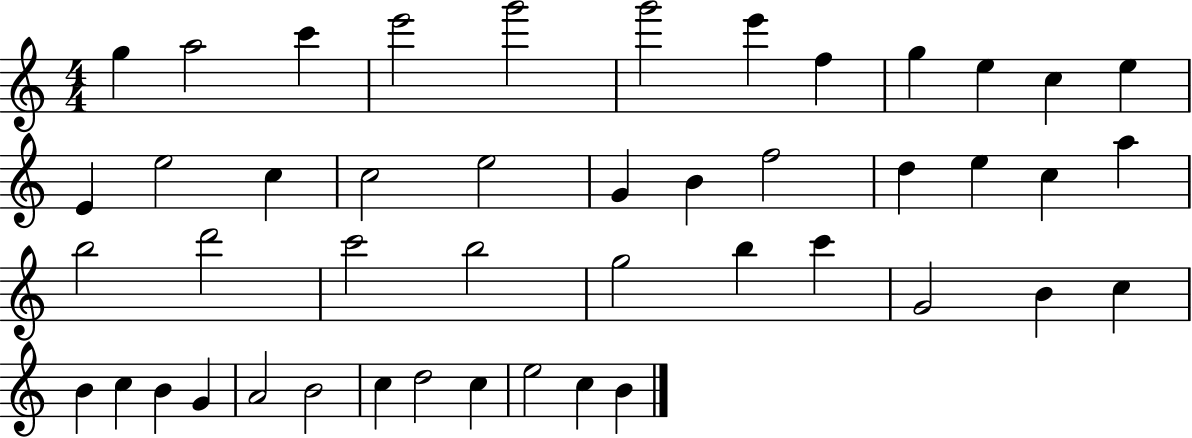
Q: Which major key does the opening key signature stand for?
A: C major